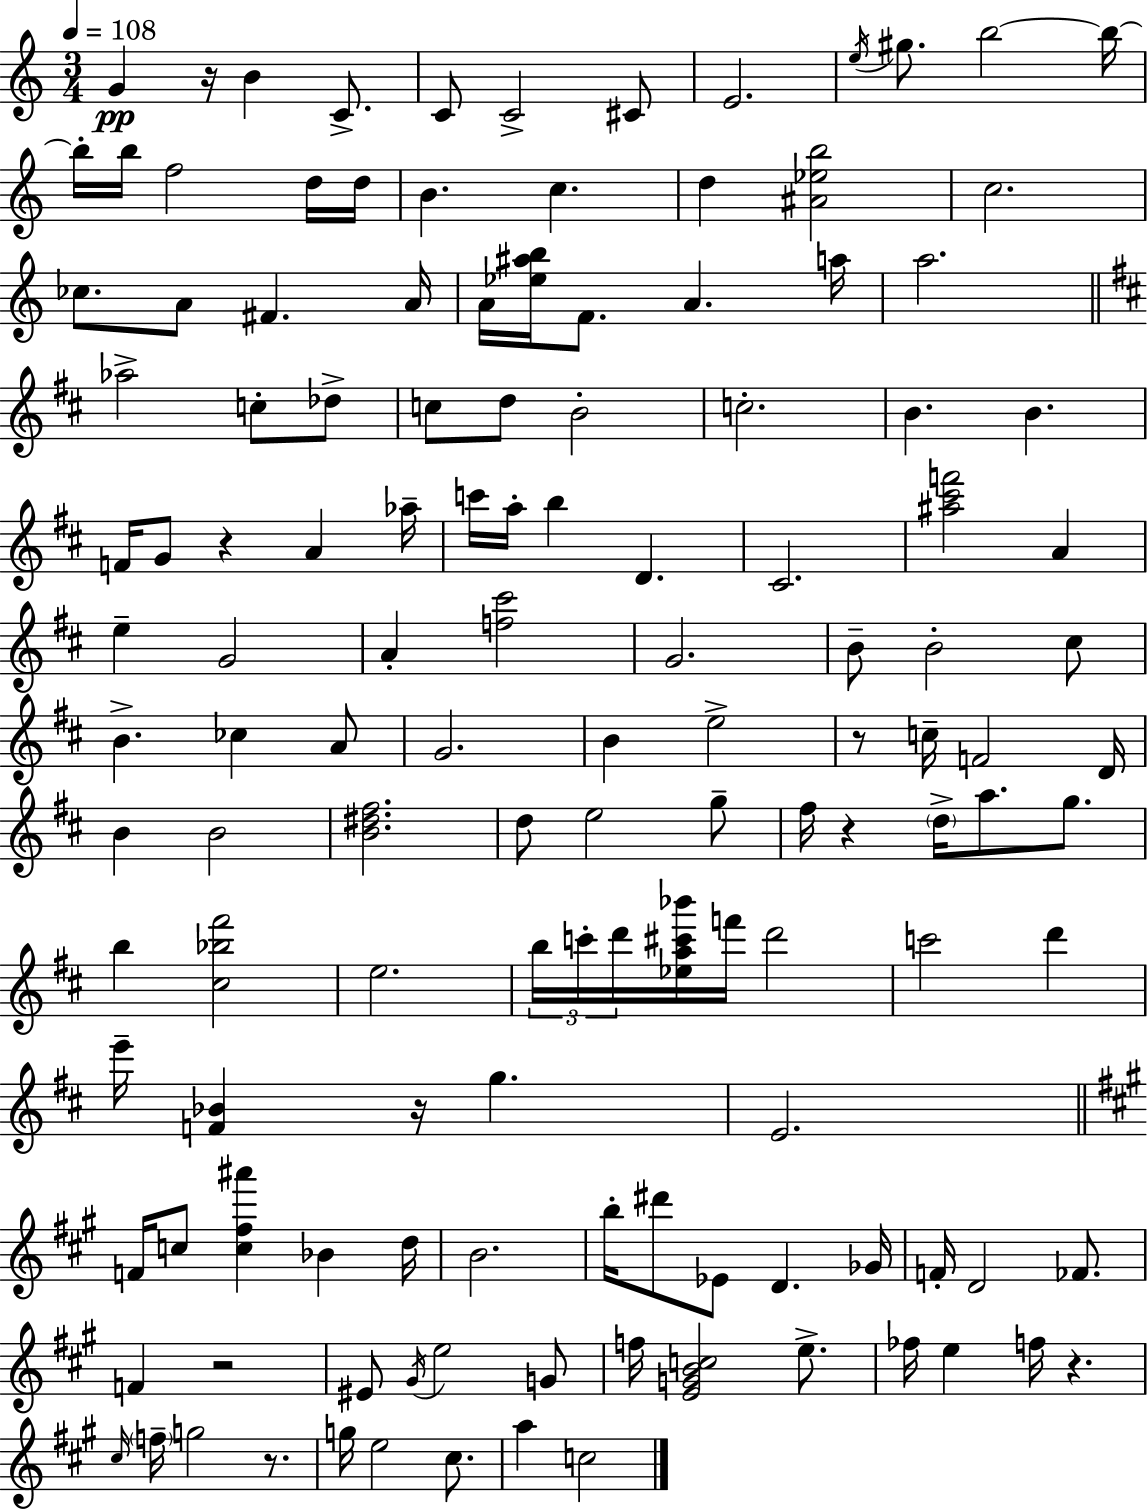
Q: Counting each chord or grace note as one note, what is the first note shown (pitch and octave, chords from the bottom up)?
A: G4